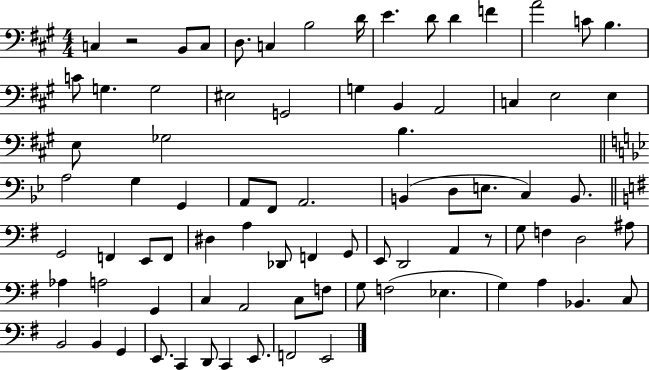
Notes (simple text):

C3/q R/h B2/e C3/e D3/e. C3/q B3/h D4/s E4/q. D4/e D4/q F4/q A4/h C4/e B3/q. C4/e G3/q. G3/h E#3/h G2/h G3/q B2/q A2/h C3/q E3/h E3/q E3/e Gb3/h B3/q. A3/h G3/q G2/q A2/e F2/e A2/h. B2/q D3/e E3/e. C3/q B2/e. G2/h F2/q E2/e F2/e D#3/q A3/q Db2/e F2/q G2/e E2/e D2/h A2/q R/e G3/e F3/q D3/h A#3/e Ab3/q A3/h G2/q C3/q A2/h C3/e F3/e G3/e F3/h Eb3/q. G3/q A3/q Bb2/q. C3/e B2/h B2/q G2/q E2/e. C2/q D2/e C2/q E2/e. F2/h E2/h